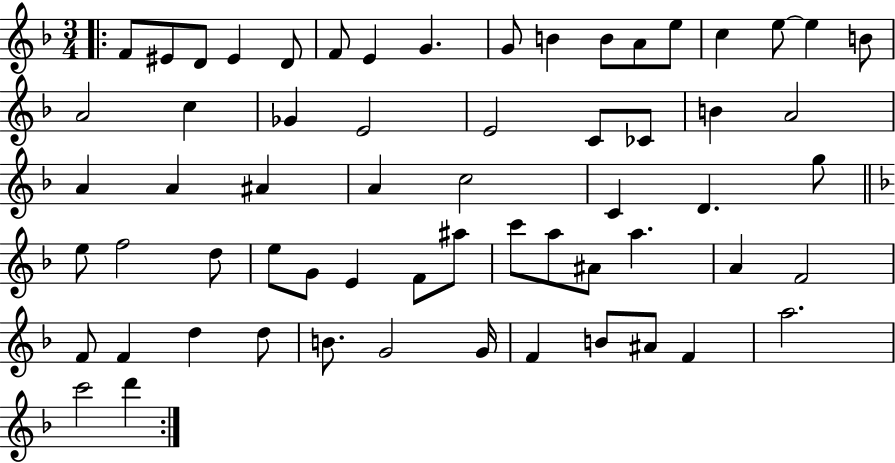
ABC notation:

X:1
T:
M:3/4
L:1/8
K:F
|: F ^E D ^E2 D | F E2 G3 | G =B2 =B A e | c2 e- e2 =B |
A4 c2 | _G2 E4 | E4 C _C | =B2 A4 |
A2 A2 ^A2 | A2 c4 | C2 D3 g ||
K:F
e f4 d | e G E2 F ^a | c' a ^A =a3 | A2 F4 |
F F2 d2 d | =B3/2 G4 G/2 | F2 =B ^A F2 | a6 |
c'4 d'2 :|